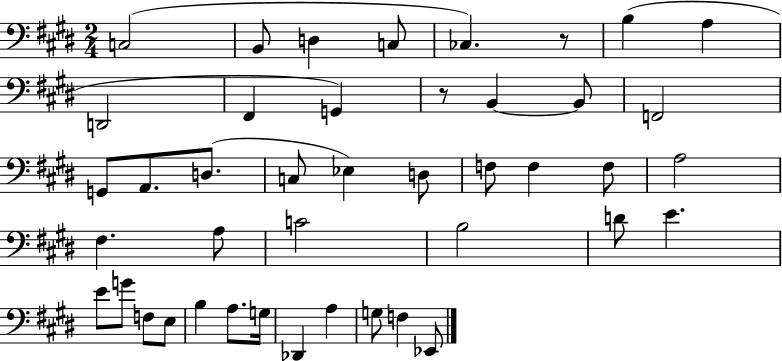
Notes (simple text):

C3/h B2/e D3/q C3/e Cb3/q. R/e B3/q A3/q D2/h F#2/q G2/q R/e B2/q B2/e F2/h G2/e A2/e. D3/e. C3/e Eb3/q D3/e F3/e F3/q F3/e A3/h F#3/q. A3/e C4/h B3/h D4/e E4/q. E4/e G4/e F3/e E3/e B3/q A3/e. G3/s Db2/q A3/q G3/e F3/q Eb2/e